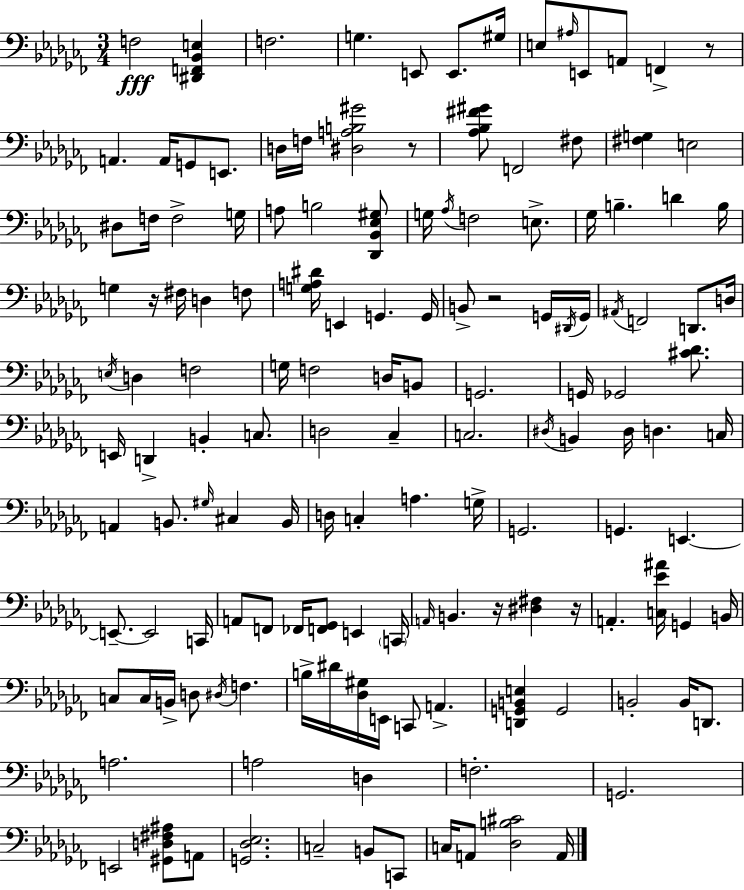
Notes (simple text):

F3/h [D#2,F2,Bb2,E3]/q F3/h. G3/q. E2/e E2/e. G#3/s E3/e {A#3/s} E2/e A2/e F2/q R/e A2/q. A2/s G2/e E2/e. D3/s F3/s [D#3,A3,B3,G#4]/h R/e [Ab3,Bb3,F#4,G#4]/e F2/h F#3/e [F#3,G3]/q E3/h D#3/e F3/s F3/h G3/s A3/e B3/h [Db2,Bb2,Eb3,G#3]/e G3/s {Ab3/s} F3/h E3/e. Gb3/s B3/q. D4/q B3/s G3/q R/s F#3/s D3/q F3/e [G3,A3,D#4]/s E2/q G2/q. G2/s B2/e R/h G2/s {D#2/s} G2/s {A#2/s} F2/h D2/e. D3/s {E3/s} D3/q F3/h G3/s F3/h D3/s B2/e G2/h. G2/s Gb2/h [C#4,Db4]/e. E2/s D2/q B2/q C3/e. D3/h Cb3/q C3/h. {D#3/s} B2/q D#3/s D3/q. C3/s A2/q B2/e. {G#3/s} C#3/q B2/s D3/s C3/q A3/q. G3/s G2/h. G2/q. E2/q. E2/e. E2/h C2/s A2/e F2/e Fb2/s [F2,Gb2]/e E2/q C2/s {A2/s} B2/q. R/s [D#3,F#3]/q R/s A2/q. [C3,Eb4,A#4]/s G2/q B2/s C3/e C3/s B2/s D3/e {D#3/s} F3/q. B3/s D#4/s [Db3,G#3]/s E2/s C2/e A2/q. [D2,G2,B2,E3]/q G2/h B2/h B2/s D2/e. A3/h. A3/h D3/q F3/h. G2/h. E2/h [G#2,D3,F#3,A#3]/e A2/e [G2,Db3,Eb3]/h. C3/h B2/e C2/e C3/s A2/e [Db3,B3,C#4]/h A2/s